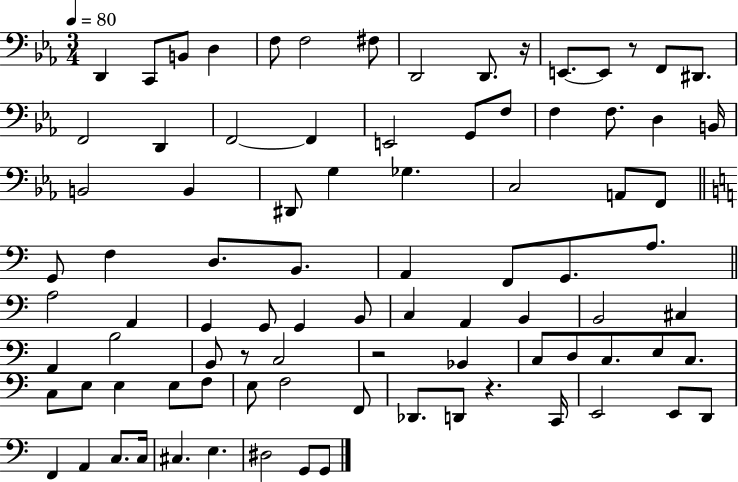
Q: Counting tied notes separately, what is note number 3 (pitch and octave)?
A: B2